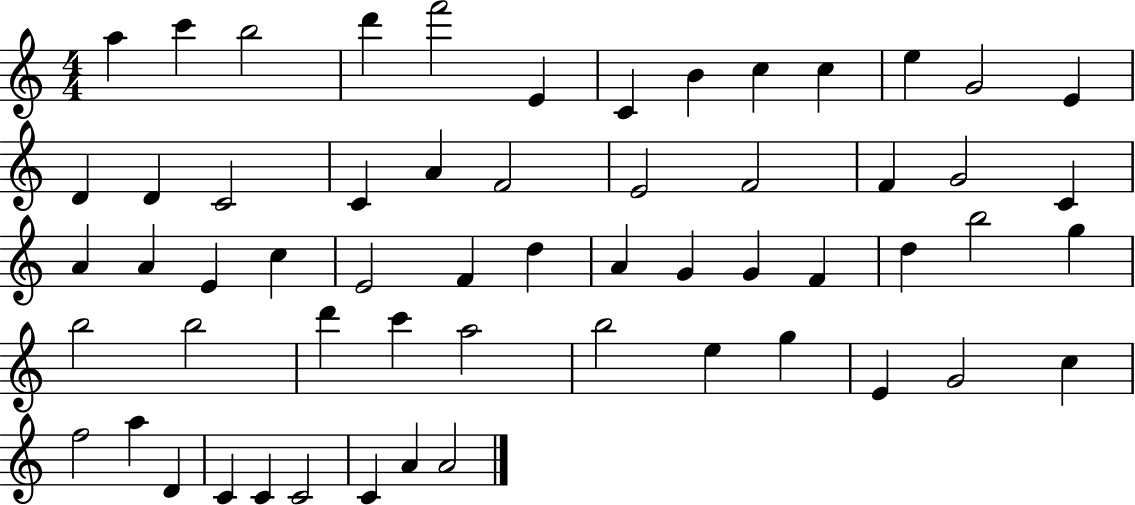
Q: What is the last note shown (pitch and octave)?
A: A4